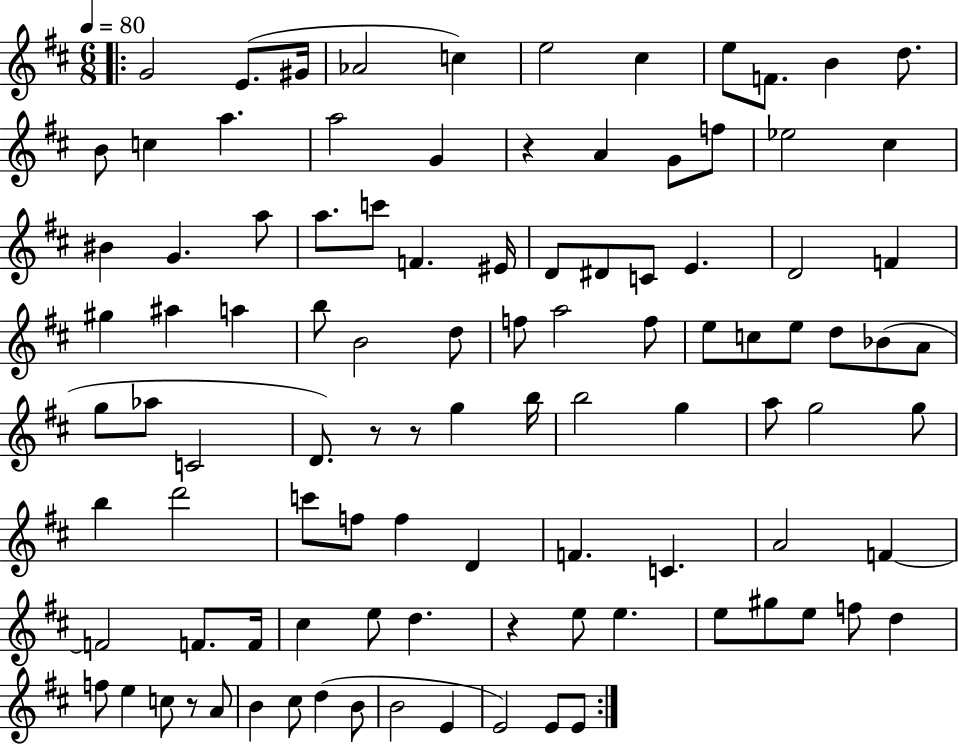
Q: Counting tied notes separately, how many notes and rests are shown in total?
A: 101